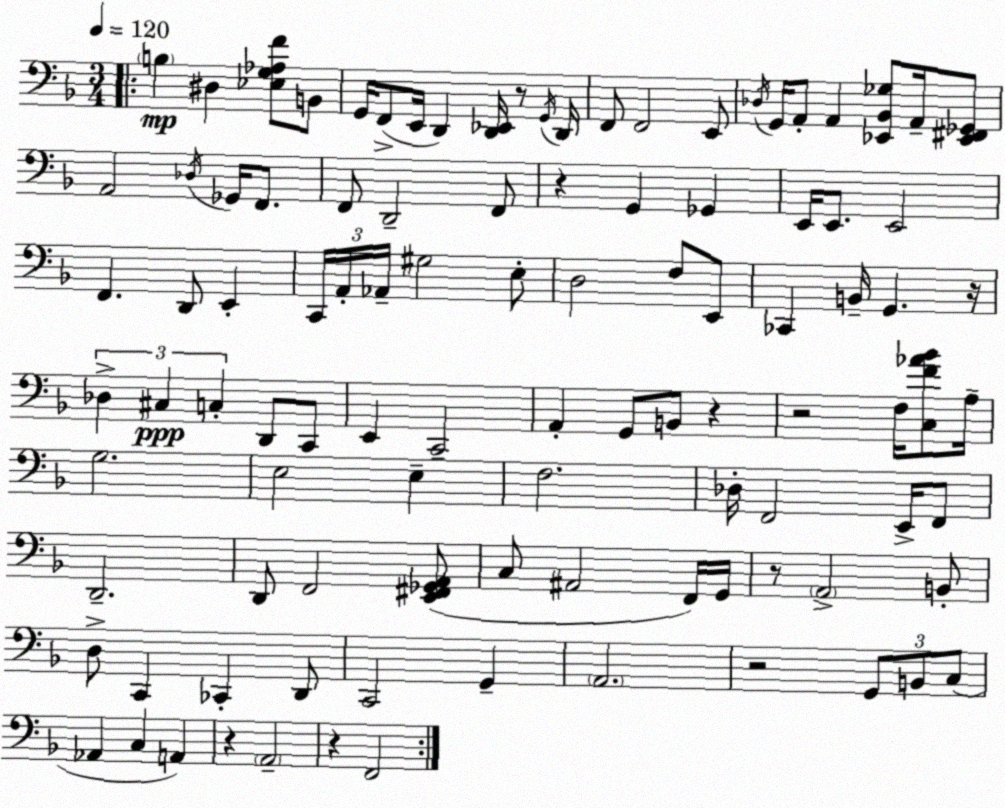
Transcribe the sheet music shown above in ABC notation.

X:1
T:
M:3/4
L:1/8
Q:1/4=120
K:F clef=bass
|: !mp!=B,2 ^D,2 [_E,G,_A,F] =B,, | G,,/2 (!accent!F,, E,,/2 D,,2) [D,,_E,,]/2 z {/G,,/2} D,,/2 | F,, F,,4 E,, | {/_D,/2} G,,/2 .A,, A,,2 [_E,,B,,_G,] !tenuto!A,,/2 [_E,,^F,,_G,,] |
A,,4 {/_D,/2} _G,,/2 F,,3/2 | F,, !tenuto!D,,4 F,, | z2 G,,2 _G,,2 | E,,/2 E,,3/2 E,,4 |
F,,3 D,, .E,,2 | (3C,,/2 .A,,/2 !tenuto!_A,,/2 ^G,4 .E, | D,4 F, E,, | _C,,2 !tenuto!=B,,/2 G,,3 z/2 |
(3!accent!_D,2 !ppp!^C,2 .=C,2 =D,, =C,, | E,,2 !tenuto!C,,4 | .A,,2 G,, =B,, z2 | z4 F,/2 [C,F_AB] !tenuto!=A,/2 |
G,6 | E,4 !tenuto!E,2 | F,6 | ._D,/2 F,,4 !accent!E,,/2 F,, |
!tenuto!D,,6 | D,, F,,4 ([E,,^F,,_G,,A,,] | C, ^A,,4 F,,/2) G,,/2 | z !accent!A,,4 .=B,, |
!accent!D, C,,2 ._C,,2 D,, | C,,4 !tenuto!G,,2 | A,,6 | z4 (3G,, =B,, (C, |
_A,,2 C,2 =A,,2) | z2 !tenuto!A,,4 | z2 F,,4 :|